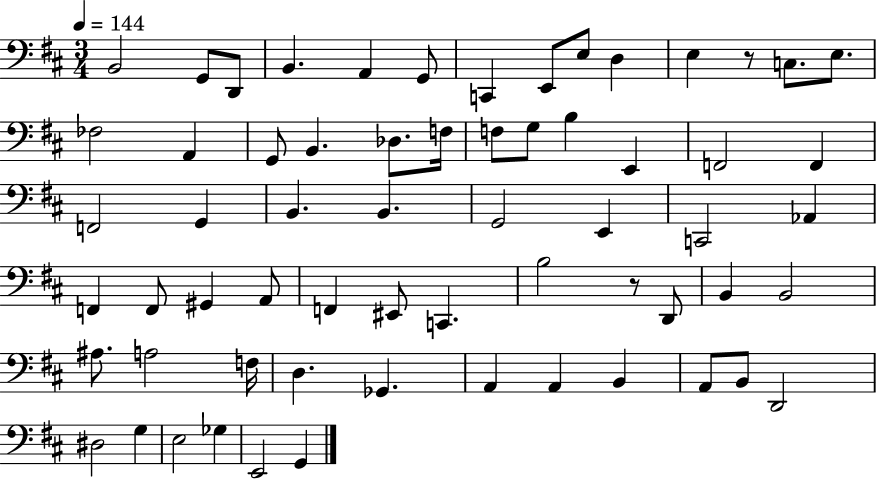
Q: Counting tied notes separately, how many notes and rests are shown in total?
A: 63